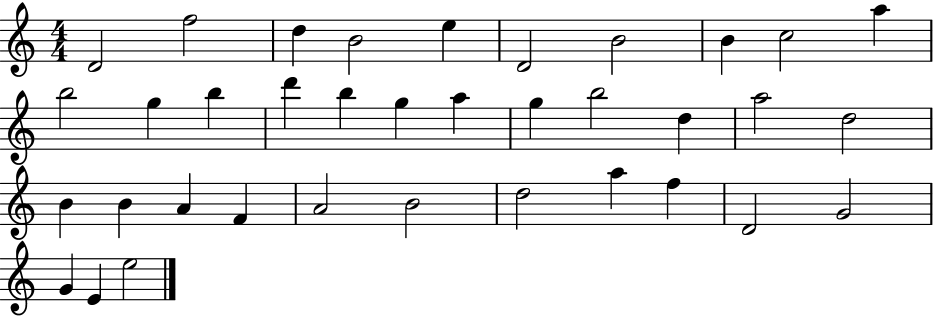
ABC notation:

X:1
T:
M:4/4
L:1/8
K:C
D4 f4 | d2 B4 e2 | D4 B4 | B2 c4 a2 |
b4 g2 b2 | d'2 b2 g2 a2 | g2 b4 d2 | a4 d4 |
B2 B2 A2 F2 | A4 B4 | d4 a2 f2 | D4 G4 |
G2 E2 e4 |]